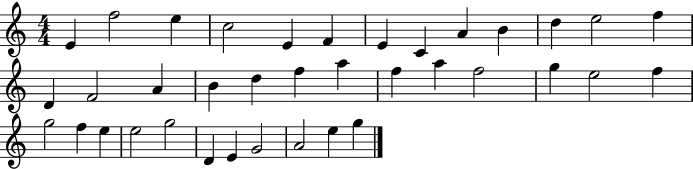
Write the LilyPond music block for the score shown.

{
  \clef treble
  \numericTimeSignature
  \time 4/4
  \key c \major
  e'4 f''2 e''4 | c''2 e'4 f'4 | e'4 c'4 a'4 b'4 | d''4 e''2 f''4 | \break d'4 f'2 a'4 | b'4 d''4 f''4 a''4 | f''4 a''4 f''2 | g''4 e''2 f''4 | \break g''2 f''4 e''4 | e''2 g''2 | d'4 e'4 g'2 | a'2 e''4 g''4 | \break \bar "|."
}